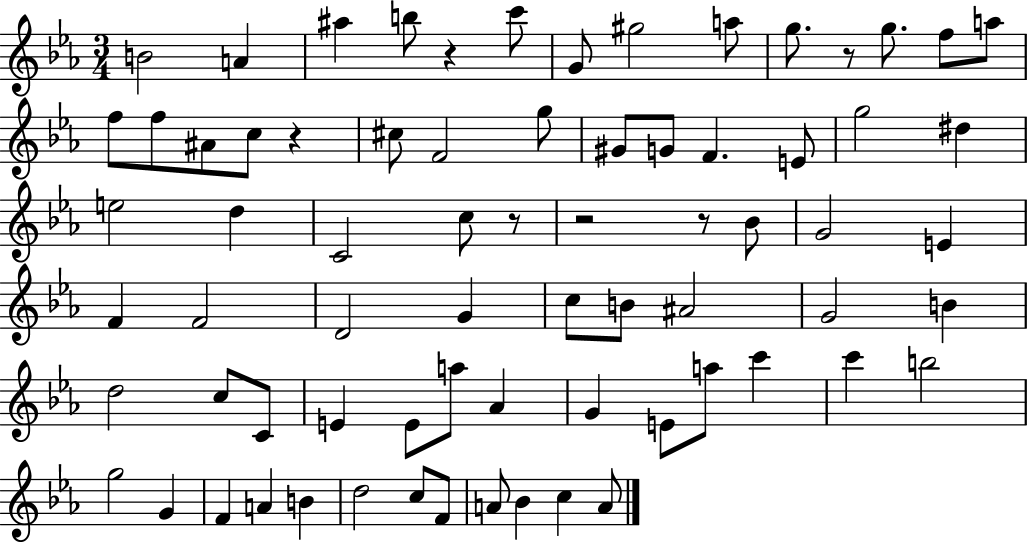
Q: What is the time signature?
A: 3/4